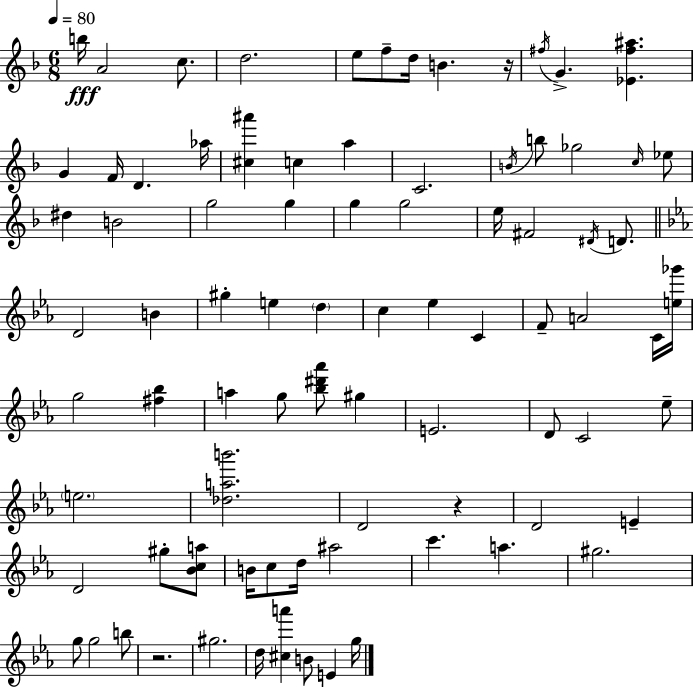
B5/s A4/h C5/e. D5/h. E5/e F5/e D5/s B4/q. R/s {F#5/s} G4/q. [Eb4,F#5,A#5]/q. G4/q F4/s D4/q. Ab5/s [C#5,A#6]/q C5/q A5/q C4/h. {B4/s} B5/e Gb5/h {C5/s} Eb5/e D#5/q B4/h G5/h G5/q G5/q G5/h E5/s F#4/h {D#4/s} D4/e. D4/h B4/q G#5/q E5/q D5/q C5/q Eb5/q C4/q F4/e A4/h C4/s [E5,Gb6]/s G5/h [F#5,Bb5]/q A5/q G5/e [Bb5,D#6,Ab6]/e G#5/q E4/h. D4/e C4/h Eb5/e E5/h. [Db5,A5,B6]/h. D4/h R/q D4/h E4/q D4/h G#5/e [Bb4,C5,A5]/e B4/s C5/e D5/s A#5/h C6/q. A5/q. G#5/h. G5/e G5/h B5/e R/h. G#5/h. D5/s [C#5,A6]/q B4/e E4/q G5/s